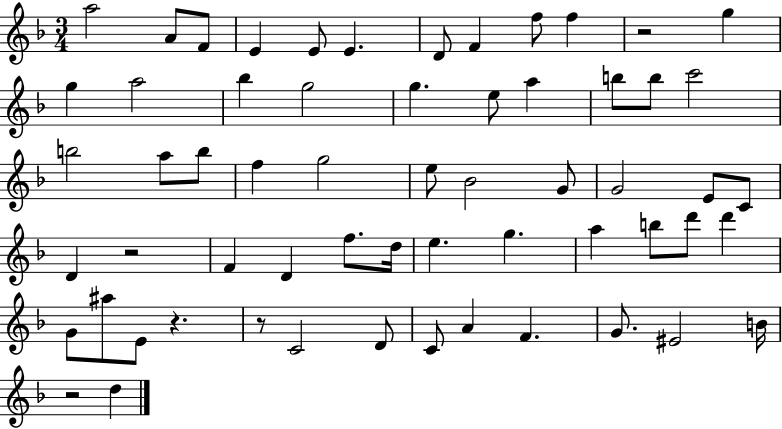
X:1
T:
M:3/4
L:1/8
K:F
a4 A F | E2 E E3 | D F2 f f2 | z4 g2 |
g2 a4 | b2 g4 | g3 e a2 | =b =b c'4 |
=b4 a =b | f2 g4 | e B4 G | G4 E C |
D2 z4 | F2 D2 f3/2 d/2 | e3 g3 | a2 =b d' d'2 |
G ^a E z3 | z C4 D | C A2 F3 | G3/2 ^E4 =B/2 |
z4 d2 |]